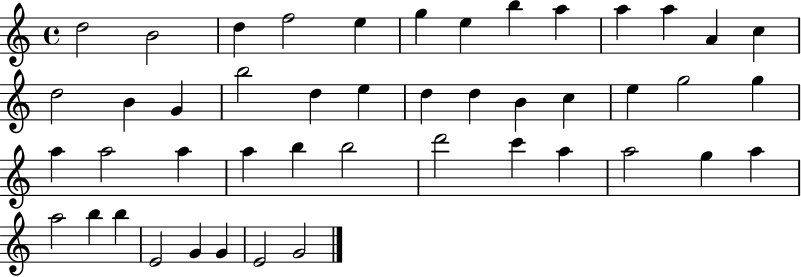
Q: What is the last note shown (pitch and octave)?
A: G4